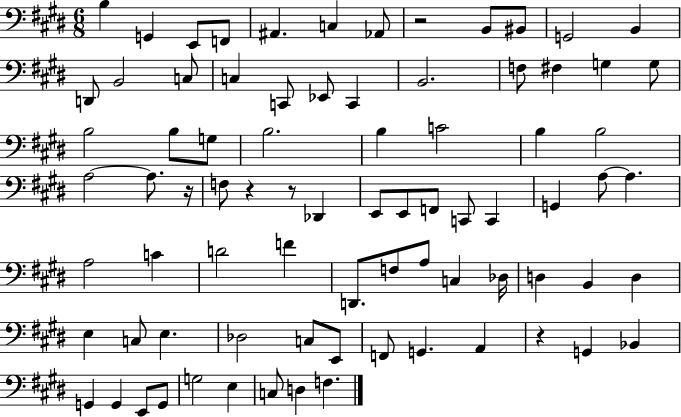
{
  \clef bass
  \numericTimeSignature
  \time 6/8
  \key e \major
  b4 g,4 e,8 f,8 | ais,4. c4 aes,8 | r2 b,8 bis,8 | g,2 b,4 | \break d,8 b,2 c8 | c4 c,8 ees,8 c,4 | b,2. | f8 fis4 g4 g8 | \break b2 b8 g8 | b2. | b4 c'2 | b4 b2 | \break a2~ a8. r16 | f8 r4 r8 des,4 | e,8 e,8 f,8 c,8 c,4 | g,4 a8~ a4. | \break a2 c'4 | d'2 f'4 | d,8. f8 a8 c4 des16 | d4 b,4 d4 | \break e4 c8 e4. | des2 c8 e,8 | f,8 g,4. a,4 | r4 g,4 bes,4 | \break g,4 g,4 e,8 g,8 | g2 e4 | c8 d4 f4. | \bar "|."
}